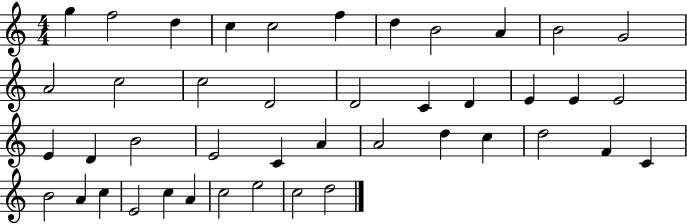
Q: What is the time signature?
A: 4/4